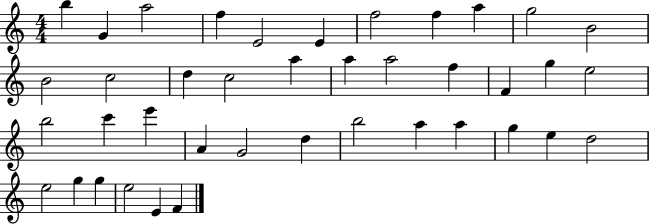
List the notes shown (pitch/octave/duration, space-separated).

B5/q G4/q A5/h F5/q E4/h E4/q F5/h F5/q A5/q G5/h B4/h B4/h C5/h D5/q C5/h A5/q A5/q A5/h F5/q F4/q G5/q E5/h B5/h C6/q E6/q A4/q G4/h D5/q B5/h A5/q A5/q G5/q E5/q D5/h E5/h G5/q G5/q E5/h E4/q F4/q